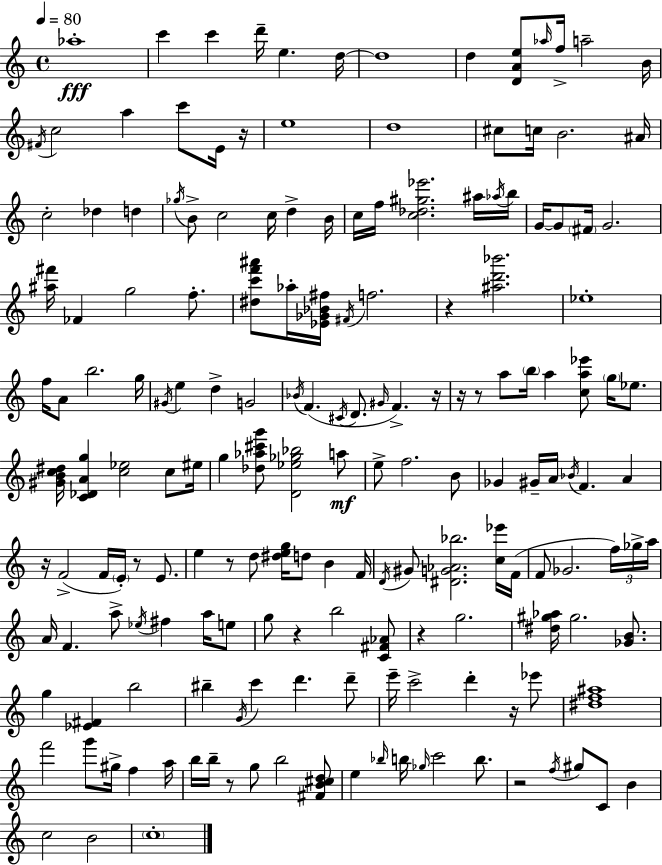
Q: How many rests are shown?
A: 13